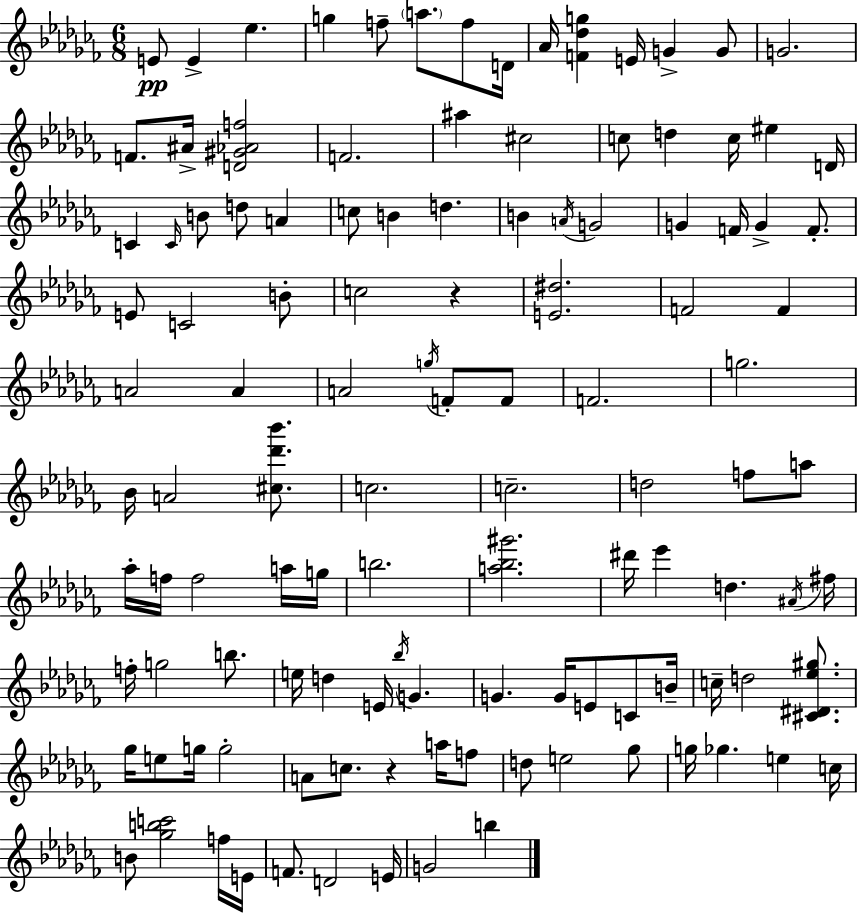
{
  \clef treble
  \numericTimeSignature
  \time 6/8
  \key aes \minor
  e'8\pp e'4-> ees''4. | g''4 f''8-- \parenthesize a''8. f''8 d'16 | aes'16 <f' des'' g''>4 e'16 g'4-> g'8 | g'2. | \break f'8. ais'16-> <d' gis' aes' f''>2 | f'2. | ais''4 cis''2 | c''8 d''4 c''16 eis''4 d'16 | \break c'4 \grace { c'16 } b'8 d''8 a'4 | c''8 b'4 d''4. | b'4 \acciaccatura { a'16 } g'2 | g'4 f'16 g'4-> f'8.-. | \break e'8 c'2 b'8-. | c''2 r4 | <e' dis''>2. | f'2 f'4 | \break a'2 a'4 | a'2 \acciaccatura { g''16 } f'8-. f'8 | f'2. | g''2. | \break bes'16 a'2 <cis'' des''' bes'''>8. | c''2. | c''2.-- | d''2 f''8 a''8 | \break aes''16-. f''16 f''2 a''16 g''16 | b''2. | <a'' bes'' gis'''>2. | dis'''16 ees'''4 d''4. \acciaccatura { ais'16 } fis''16 | \break f''16-. g''2 b''8. | e''16 d''4 e'16 \acciaccatura { bes''16 } g'4. | g'4. g'16 e'8 c'8 b'16-- | c''16-- d''2 <cis' dis' ees'' gis''>8. | \break ges''16 e''8 g''16 g''2-. | a'8 c''8. r4 a''16 f''8 | d''8 e''2 ges''8 | g''16 ges''4. e''4 c''16 | \break b'8 <ges'' b'' c'''>2 f''16 e'16 | f'8. d'2 e'16 | g'2 b''4 | \bar "|."
}